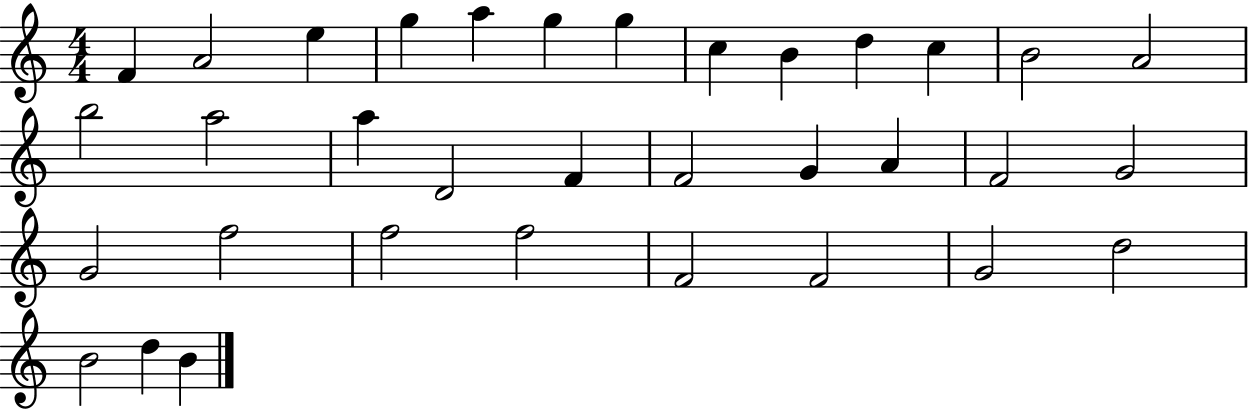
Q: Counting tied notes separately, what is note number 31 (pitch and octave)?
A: D5